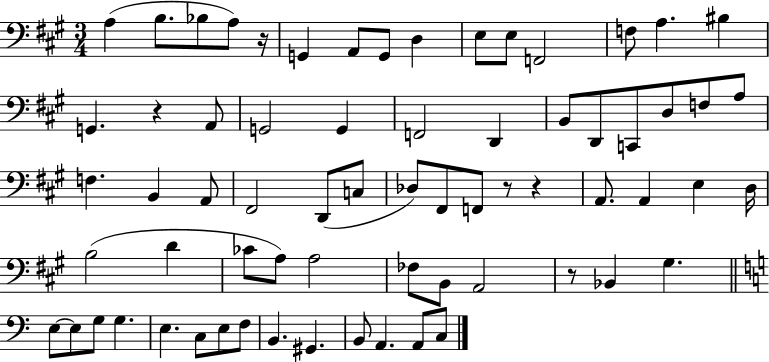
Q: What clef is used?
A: bass